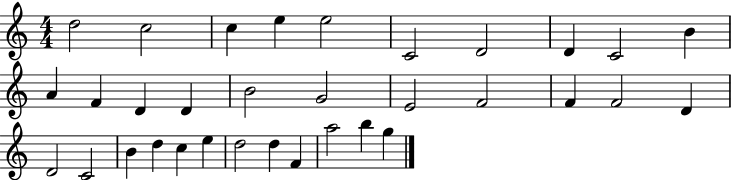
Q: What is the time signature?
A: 4/4